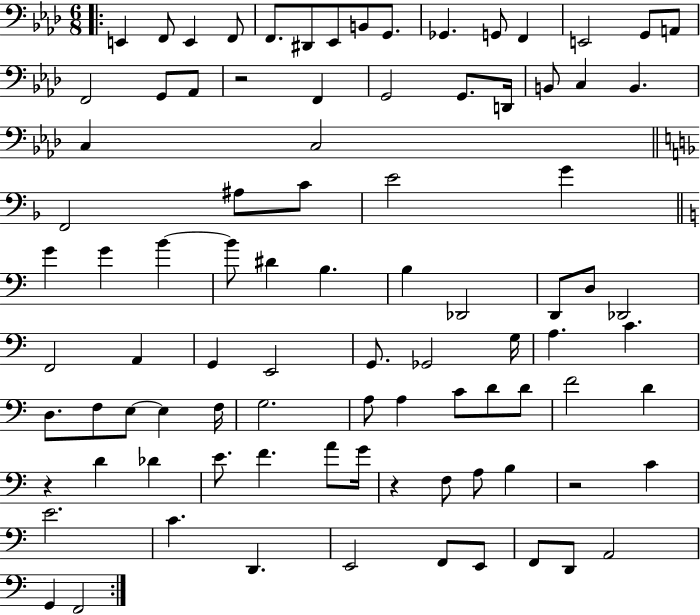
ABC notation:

X:1
T:
M:6/8
L:1/8
K:Ab clef=bass
|: =E,,2 F,, =E,,2 F,, | F,,3/2 ^D,, E,, =B,, G,,3/2 | _G,,3 =G,, F,,2 | =E,,4 G,, =A,, |
F,,4 G,, A,, | z4 F,,2 | G,,4 G,,3/2 =D,,/2 | =B,, C,2 =B,,3 |
C,2 C,4 ||
K:F clef=bass
F,,4 ^A, C | E4 G2 ||
K:C clef=bass
G2 G2 B2- | B ^D2 B,3 | B,2 _D,,4 | D,, D, _D,,4 |
F,,4 A,,2 | G,,2 E,,4 | G,,3/2 _G,,4 =G,/2 | A,3 C3 |
D,3/2 F, E,- E,2 F,/2 | G,6 | A, A,2 C D D | F4 D2 |
z2 D2 _D2 | E3/2 F3 A G/2 | z2 F, A, B,2 | z4 C2 |
E6 | C3 D,,3 | E,,4 F,, E,, | F,, D,, A,,4 |
G,,2 F,,4 :|